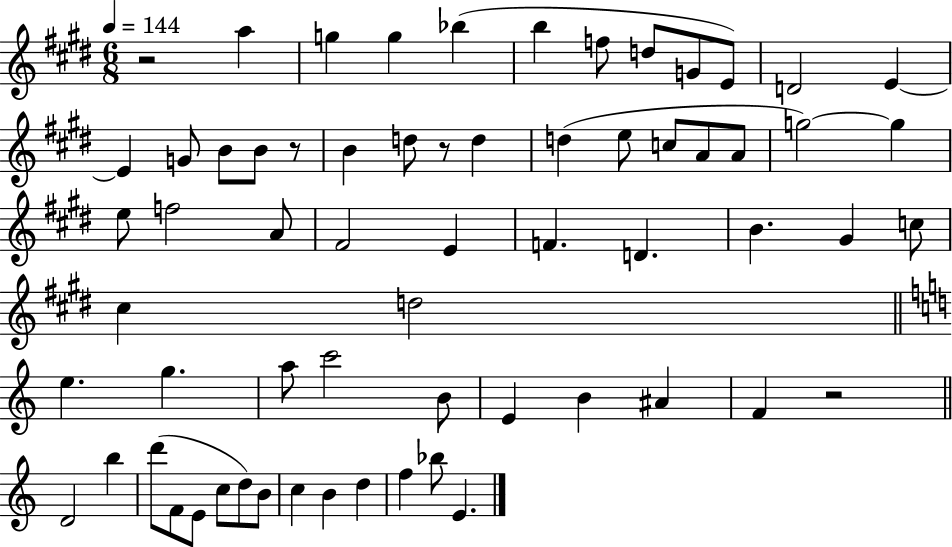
R/h A5/q G5/q G5/q Bb5/q B5/q F5/e D5/e G4/e E4/e D4/h E4/q E4/q G4/e B4/e B4/e R/e B4/q D5/e R/e D5/q D5/q E5/e C5/e A4/e A4/e G5/h G5/q E5/e F5/h A4/e F#4/h E4/q F4/q. D4/q. B4/q. G#4/q C5/e C#5/q D5/h E5/q. G5/q. A5/e C6/h B4/e E4/q B4/q A#4/q F4/q R/h D4/h B5/q D6/e F4/e E4/e C5/e D5/e B4/e C5/q B4/q D5/q F5/q Bb5/e E4/q.